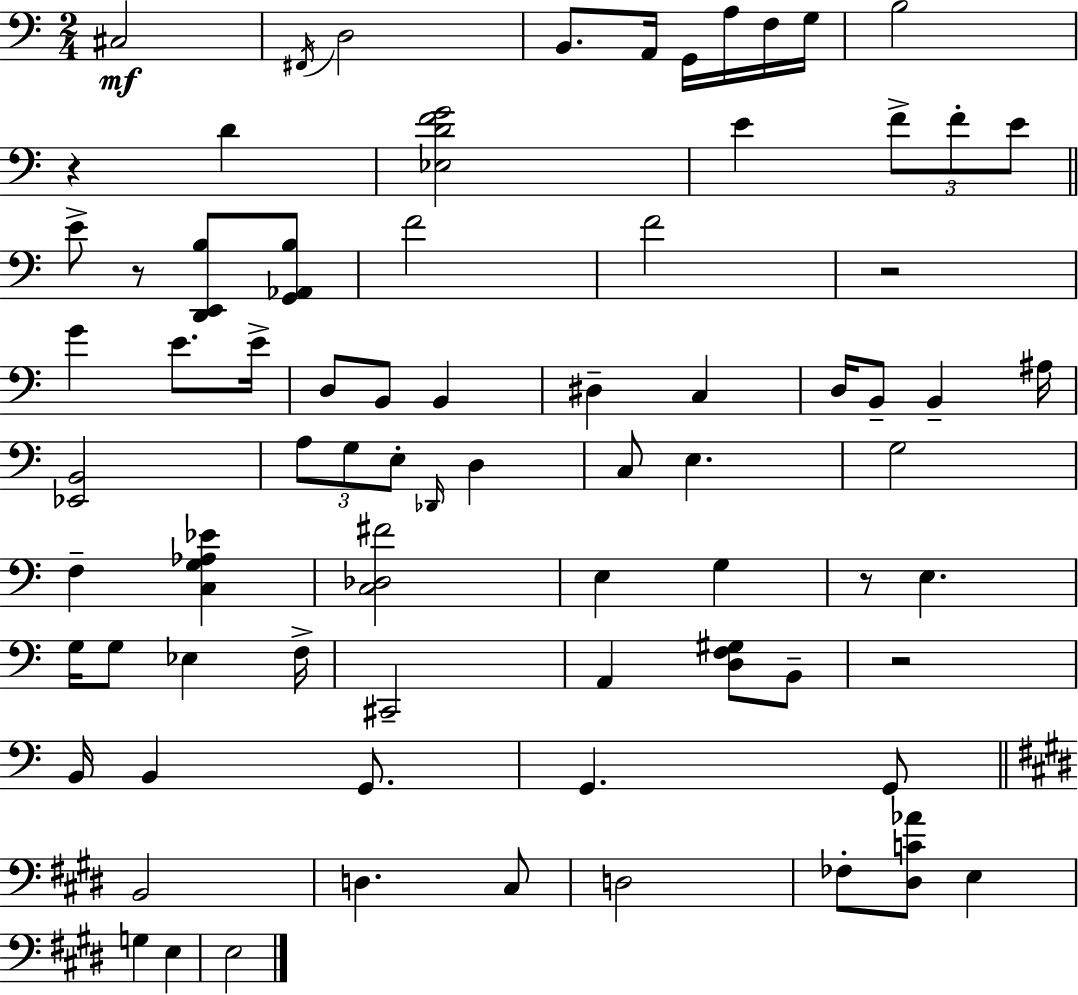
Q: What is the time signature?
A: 2/4